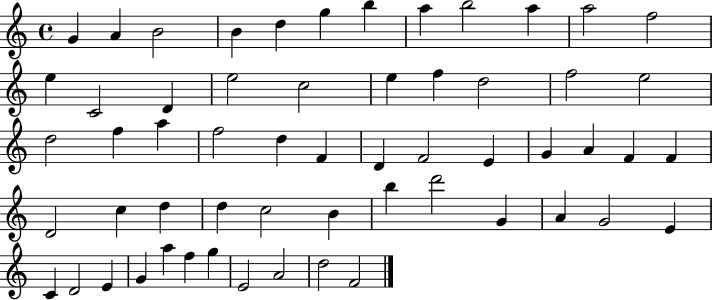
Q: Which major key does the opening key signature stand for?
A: C major